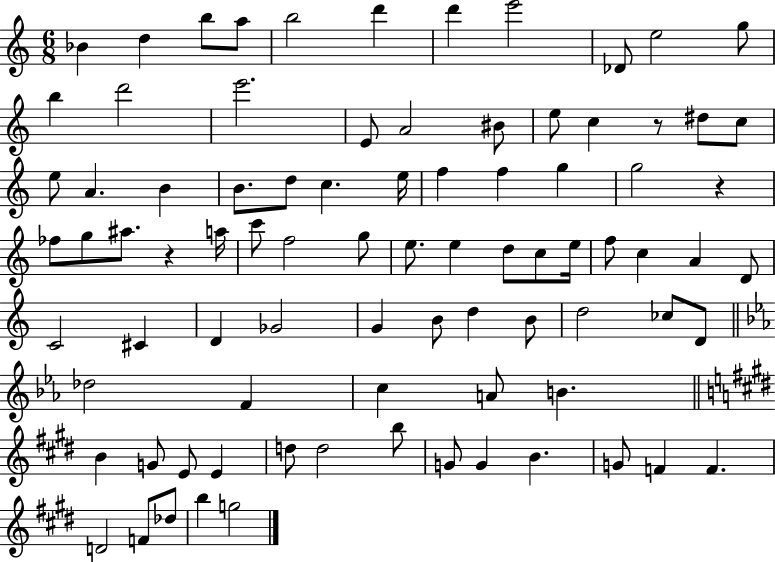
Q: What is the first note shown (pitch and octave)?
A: Bb4